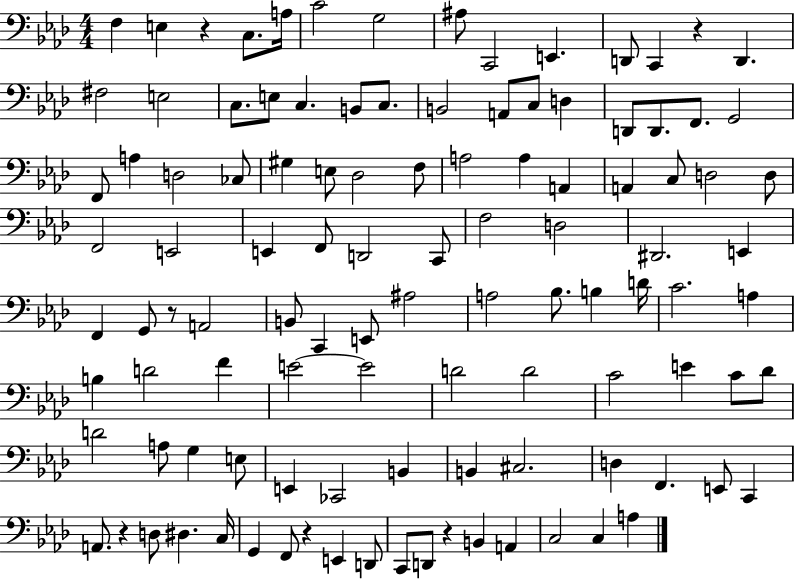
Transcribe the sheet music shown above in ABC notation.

X:1
T:
M:4/4
L:1/8
K:Ab clef=bass
F,2 =E,2 z2 C,3/2 =A,/2 | C4 G,4 | ^A, C,,4 =E,,3 | =D,, C,,2 z2 =D,,3 |
^F,4 =E,4 | C,3/2 =E, C,3 =B,, C,3/2 | =B,,4 =A,, C, =D,2 | =D,, =D,,3/2 F,,3/2 G,,4 |
F,, =A,2 =D,4 _C, | ^G,2 =E, D,4 F, | =A,4 =A,2 =A,,2 | =A,,2 C, =D,4 =D, |
F,,4 =E,,4 | =E,,2 F,, =D,,4 C,, | F,4 =D,4 | ^D,,6 =E,,2 |
F,,2 G,, z =A,,4 | =B,, C,,2 =E,, ^A,4 | =A,4 B,3/2 =B,2 =D/2 | C6 =A,2 |
=B,2 =D4 F2 | =E4- =E4 | =D4 =D4 | C4 =E2 C D |
=D4 =A, G,2 =E, | =E,,2 _C,,4 =B,,2 | =B,,2 ^C,6 | =D,2 F,,3 =E,, C,,2 |
=A,,3/2 z2 =D, ^D,3 C,/2 | G,,2 F,, z2 =E,,2 =D,, | C,, =D,, z2 =B,,2 =A,,2 | C,4 C,2 =A,2 |]